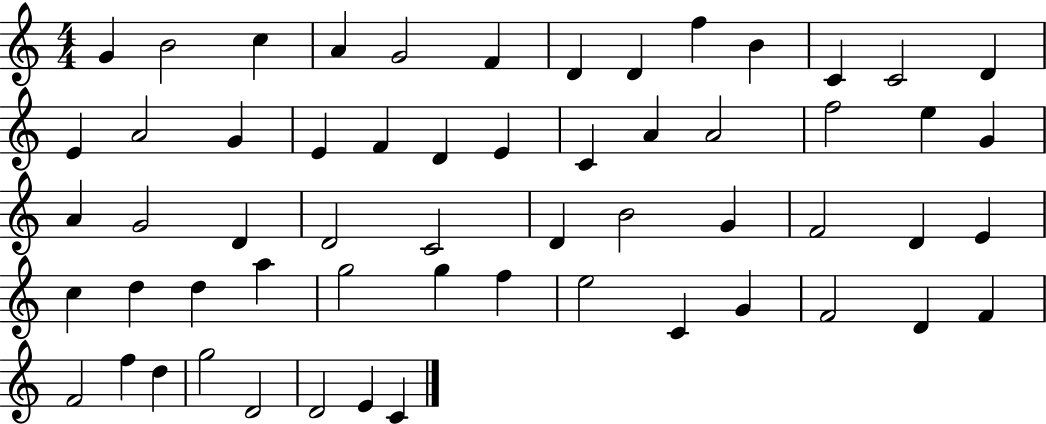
X:1
T:
M:4/4
L:1/8
K:C
G2 B4 c2 | A2 G4 F2 | D2 D2 f2 B2 | C2 C4 D2 |
E2 A4 G2 | E2 F2 D2 E2 | C2 A2 A4 | f4 e2 G2 |
A2 G4 D2 | D4 C4 | D2 B4 G2 | F4 D2 E2 |
c2 d2 d2 a2 | g4 g2 f2 | e4 C2 G2 | F4 D2 F2 |
F4 f2 d2 | g4 D4 | D4 E2 C2 |]